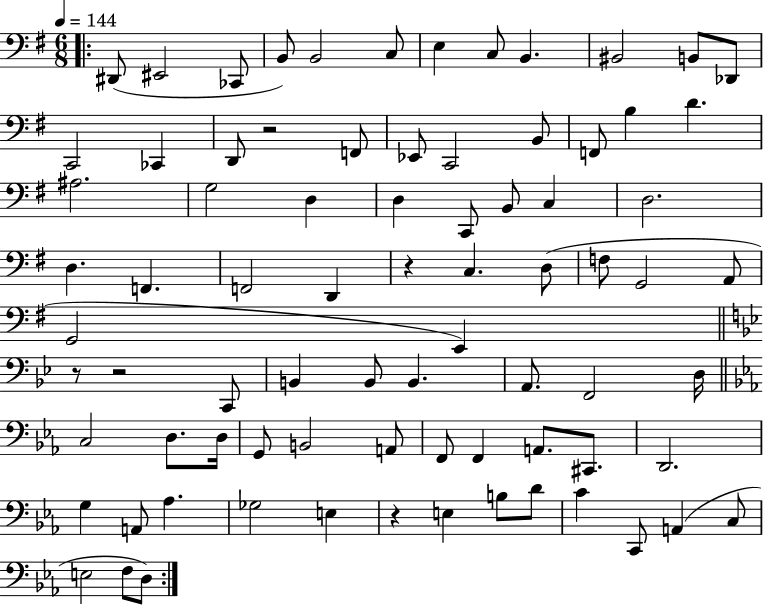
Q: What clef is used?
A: bass